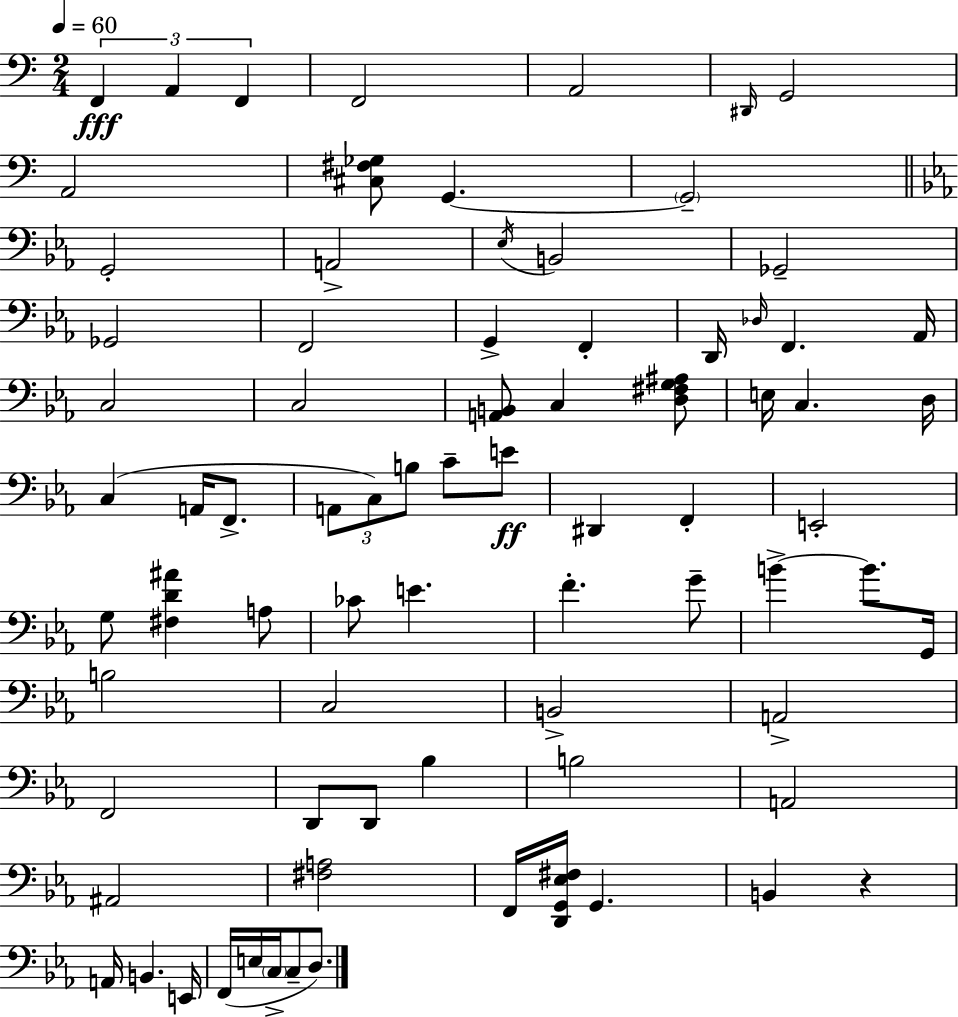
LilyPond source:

{
  \clef bass
  \numericTimeSignature
  \time 2/4
  \key c \major
  \tempo 4 = 60
  \tuplet 3/2 { f,4\fff a,4 f,4 } | f,2 | a,2 | \grace { dis,16 } g,2 | \break a,2 | <cis fis ges>8 g,4.~ | \parenthesize g,2-- | \bar "||" \break \key c \minor g,2-. | a,2-> | \acciaccatura { ees16 } b,2 | ges,2-- | \break ges,2 | f,2 | g,4-> f,4-. | d,16 \grace { des16 } f,4. aes,16 | \break c2 | c2 | <a, b,>8 c4 <d fis g ais>8 | e16 c4. d16 | \break c4( a,16 f,8.-> | \tuplet 3/2 { a,8 c8) b8 } c'8-- e'8\ff | dis,4 f,4-. | e,2-. | \break g8 <fis d' ais'>4 a8 | ces'8 e'4. | f'4.-. g'8-- | b'4->~ b'8. g,16 | \break b2 | c2 | b,2-> | a,2-> | \break f,2 | d,8 d,8 bes4 | b2 | a,2 | \break ais,2 | <fis a>2 | f,16 <d, g, ees fis>16 g,4. | b,4 r4 | \break a,16 b,4. e,16 | f,16( e16 \parenthesize c16-> c8-- d8.) | \bar "|."
}